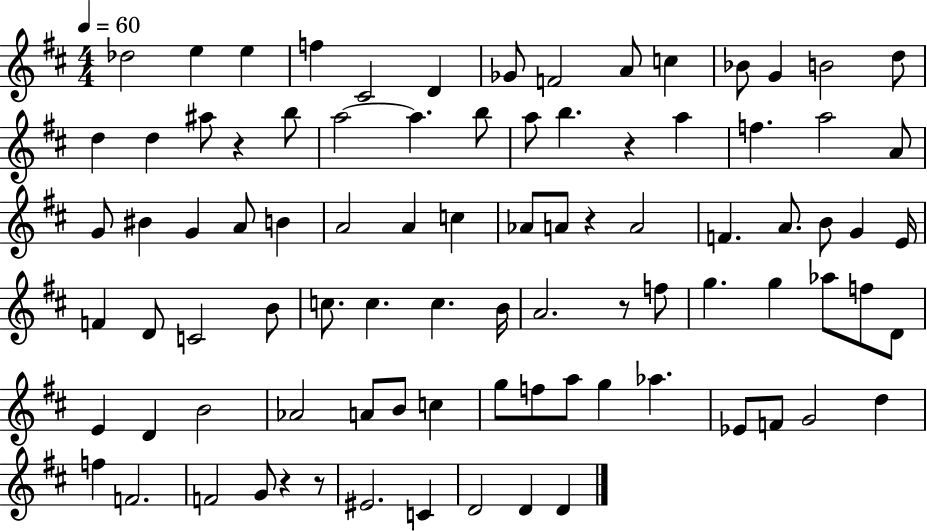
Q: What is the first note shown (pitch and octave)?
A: Db5